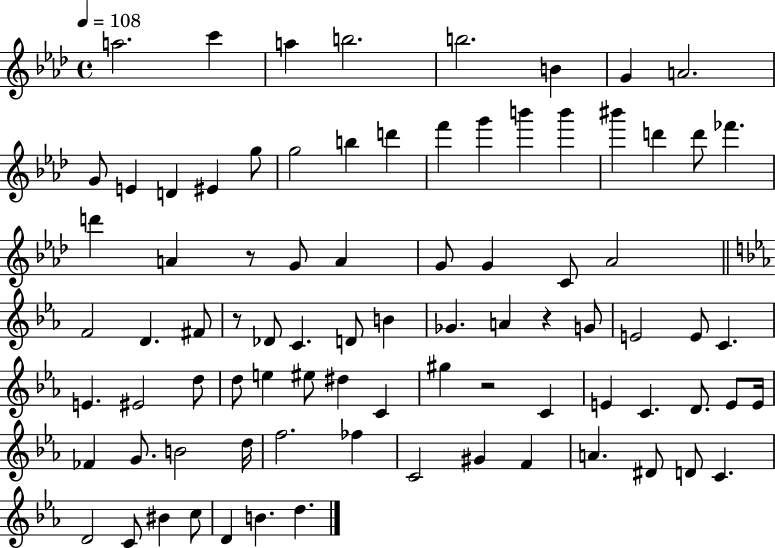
{
  \clef treble
  \time 4/4
  \defaultTimeSignature
  \key aes \major
  \tempo 4 = 108
  a''2. c'''4 | a''4 b''2. | b''2. b'4 | g'4 a'2. | \break g'8 e'4 d'4 eis'4 g''8 | g''2 b''4 d'''4 | f'''4 g'''4 b'''4 b'''4 | bis'''4 d'''4 d'''8 fes'''4. | \break d'''4 a'4 r8 g'8 a'4 | g'8 g'4 c'8 aes'2 | \bar "||" \break \key ees \major f'2 d'4. fis'8 | r8 des'8 c'4. d'8 b'4 | ges'4. a'4 r4 g'8 | e'2 e'8 c'4. | \break e'4. eis'2 d''8 | d''8 e''4 eis''8 dis''4 c'4 | gis''4 r2 c'4 | e'4 c'4. d'8. e'8 e'16 | \break fes'4 g'8. b'2 d''16 | f''2. fes''4 | c'2 gis'4 f'4 | a'4. dis'8 d'8 c'4. | \break d'2 c'8 bis'4 c''8 | d'4 b'4. d''4. | \bar "|."
}